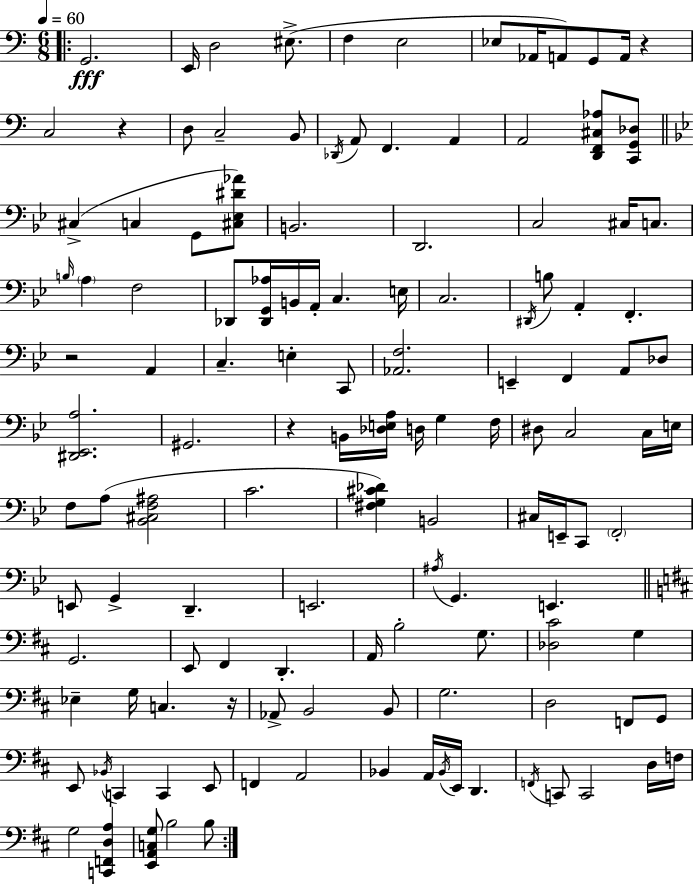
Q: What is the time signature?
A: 6/8